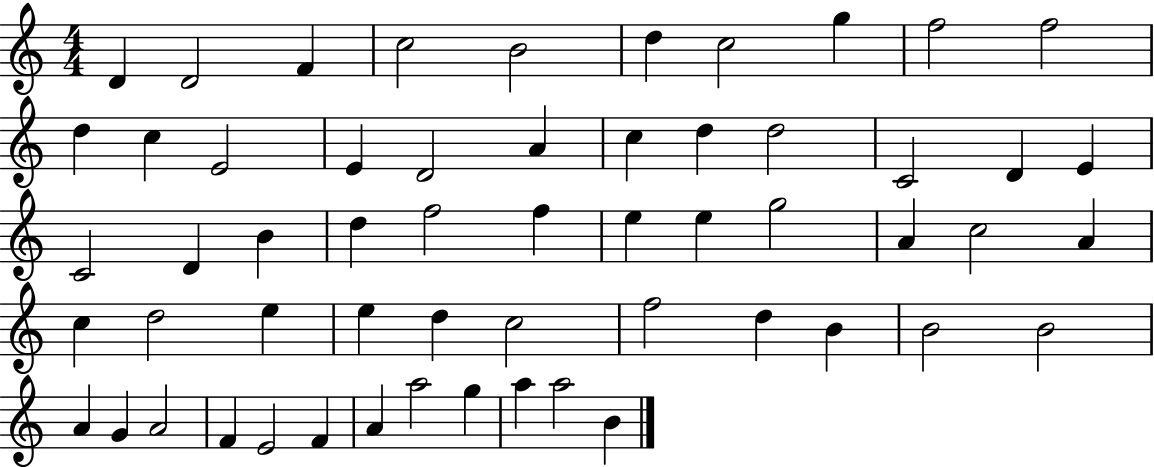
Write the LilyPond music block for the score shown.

{
  \clef treble
  \numericTimeSignature
  \time 4/4
  \key c \major
  d'4 d'2 f'4 | c''2 b'2 | d''4 c''2 g''4 | f''2 f''2 | \break d''4 c''4 e'2 | e'4 d'2 a'4 | c''4 d''4 d''2 | c'2 d'4 e'4 | \break c'2 d'4 b'4 | d''4 f''2 f''4 | e''4 e''4 g''2 | a'4 c''2 a'4 | \break c''4 d''2 e''4 | e''4 d''4 c''2 | f''2 d''4 b'4 | b'2 b'2 | \break a'4 g'4 a'2 | f'4 e'2 f'4 | a'4 a''2 g''4 | a''4 a''2 b'4 | \break \bar "|."
}